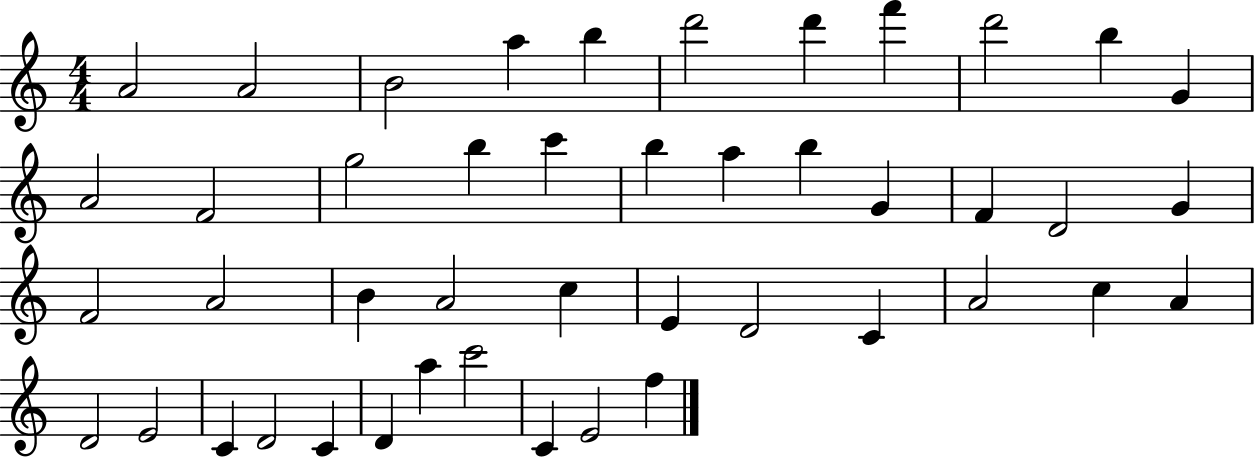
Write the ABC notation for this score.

X:1
T:
M:4/4
L:1/8
K:C
A4 A4 | B4 a2 b2 | d'4 d'2 f'2 | d'4 b2 G2 |
A4 F4 | g4 b2 c'2 | b2 a2 b2 G2 | F2 D4 G2 |
F4 A4 | B2 A4 c2 | E2 D4 C2 | A4 c2 A2 |
D4 E4 | C2 D4 C2 | D2 a2 c'4 | C2 E4 f2 |]